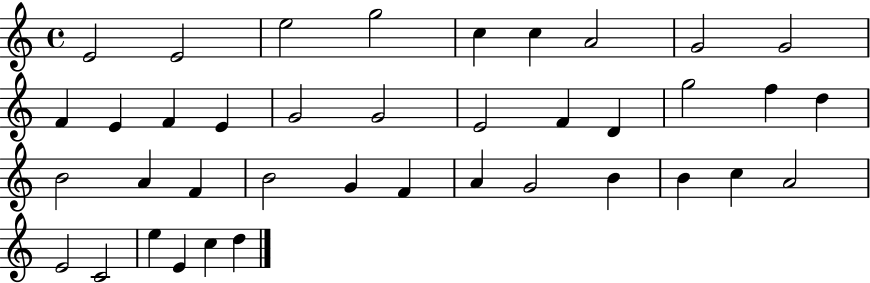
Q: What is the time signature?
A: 4/4